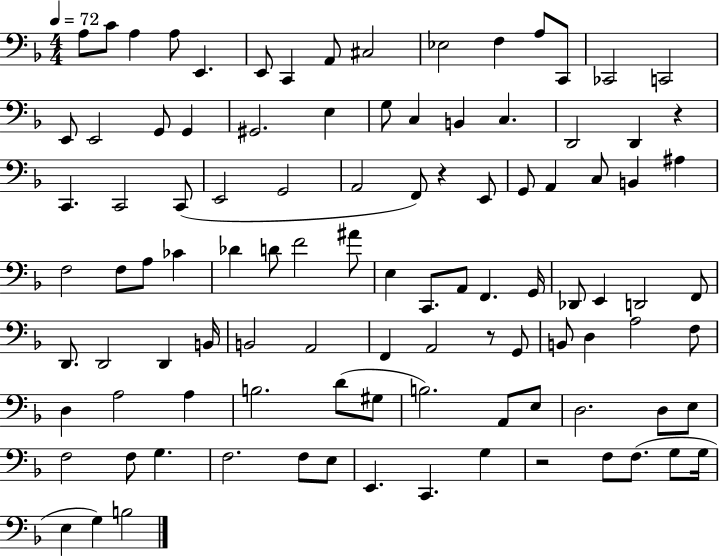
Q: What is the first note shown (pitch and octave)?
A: A3